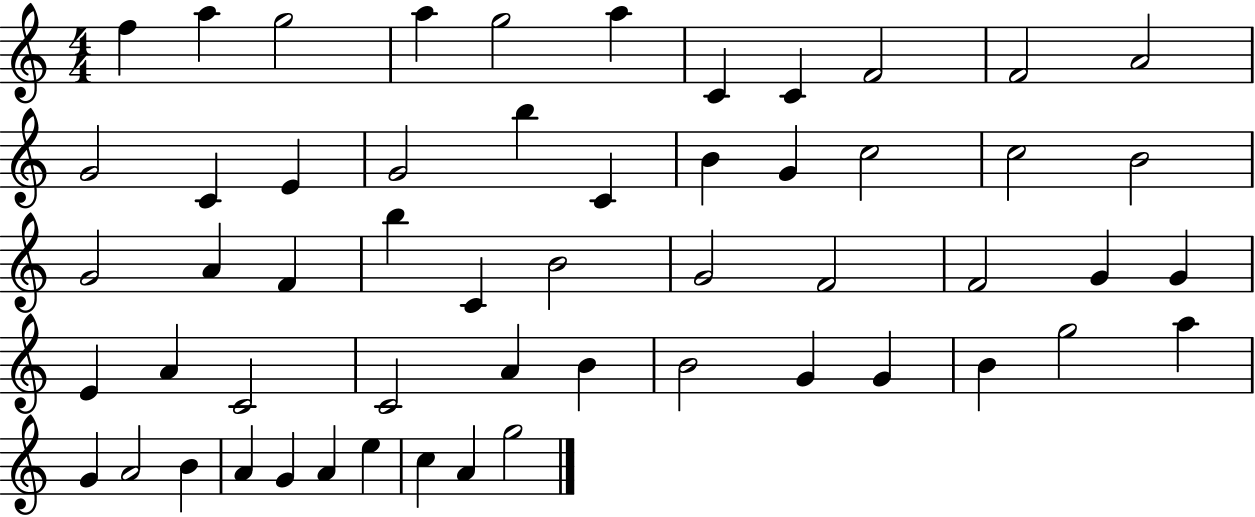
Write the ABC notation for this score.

X:1
T:
M:4/4
L:1/8
K:C
f2 a2 g4 | a2 g4 a2 | C2 C2 F4 | F4 A4 |
G4 C2 E2 | G4 b2 C2 | B2 G2 c4 | c4 B4 |
G4 A2 F2 | b2 C2 B4 | G4 F4 | F4 G2 G2 |
E2 A2 C4 | C4 A2 B2 | B4 G2 G2 | B2 g4 a2 |
G2 A4 B2 | A2 G2 A2 e2 | c2 A2 g4 |]